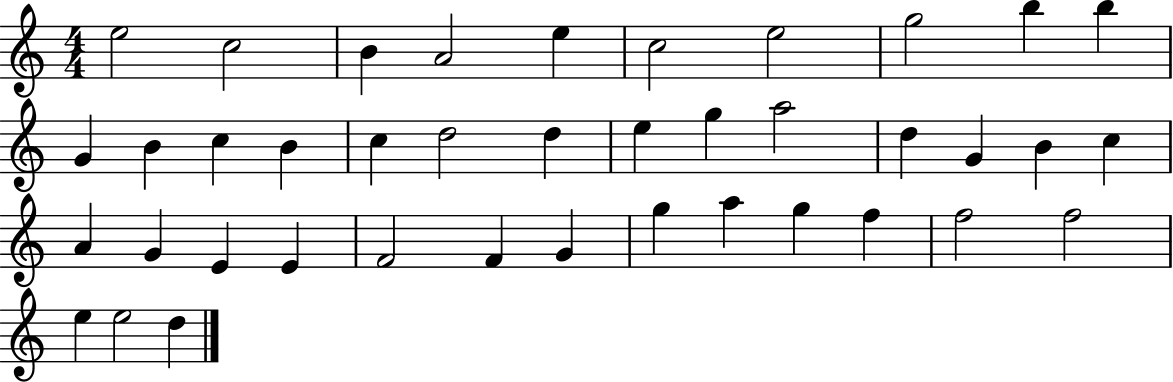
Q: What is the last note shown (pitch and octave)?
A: D5